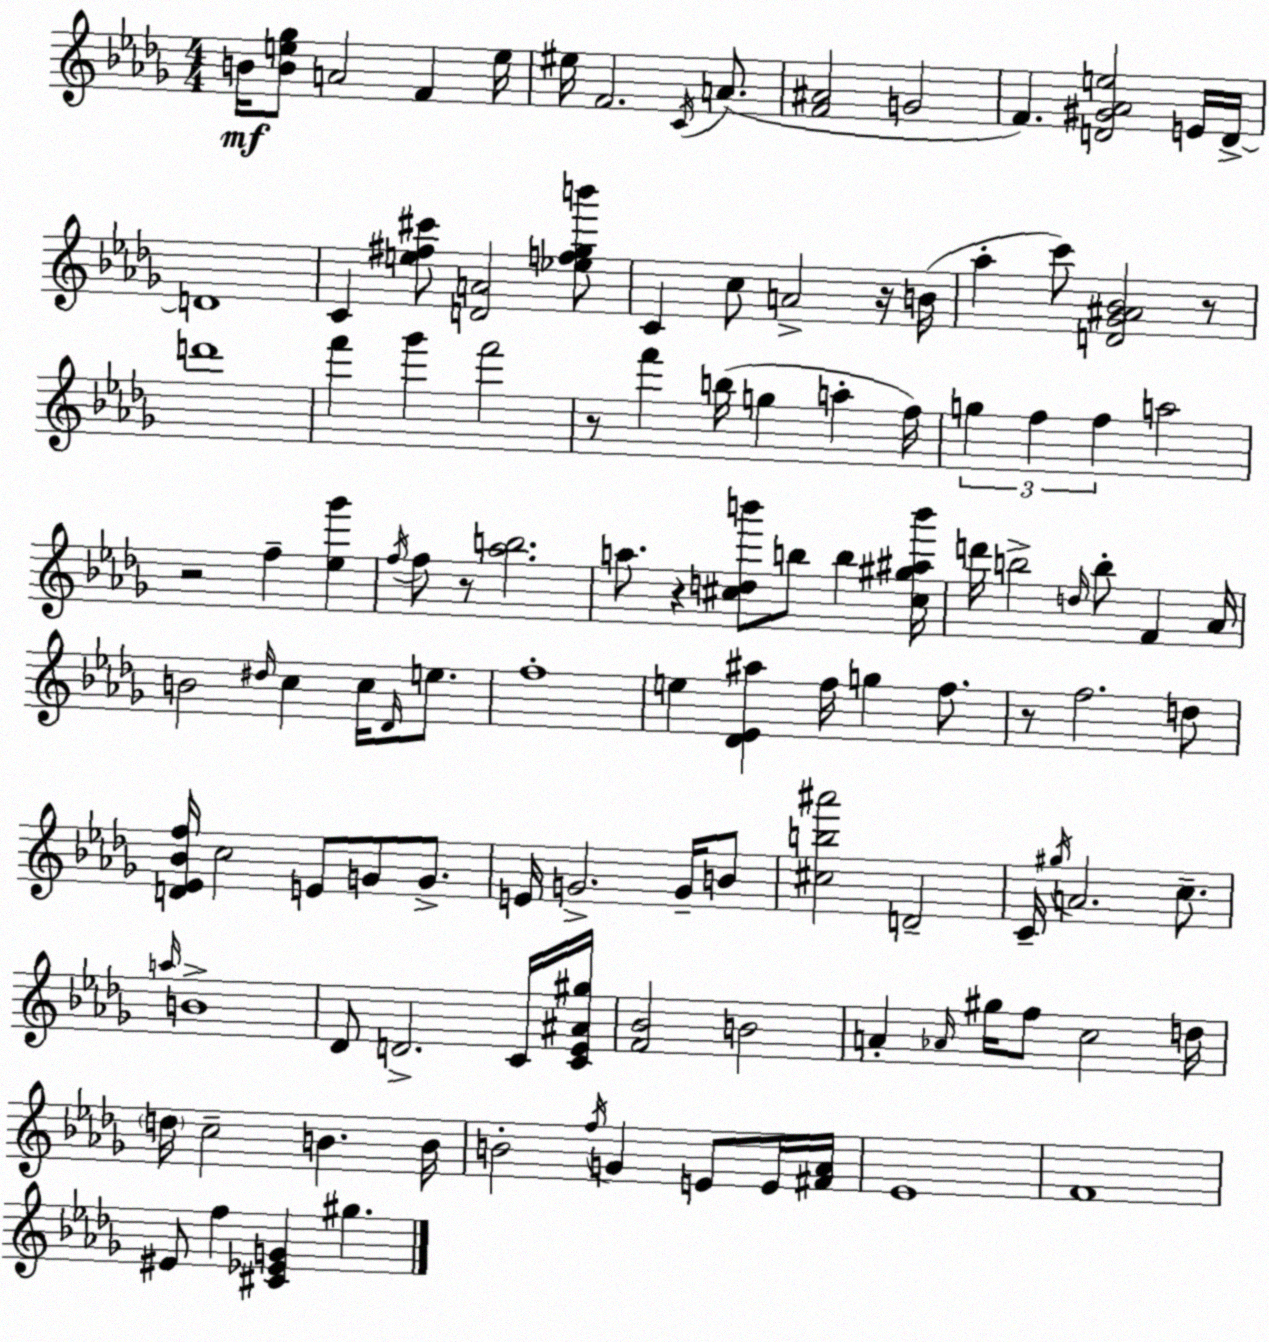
X:1
T:
M:4/4
L:1/8
K:Bbm
!mf!=B/2 [=B=eg] =A4 F2 =e/2 | ^e/2 F6 {/C/2} (=A3/2 | [F^A]4 =G4 | F3) [=D^GA=e]4 =E/2 !accent!=D/2- |
=D8 | C2 [=e^f^c'] [=D=A]4 [_e=fg=b'] | C2 c !accent!=A4 z/2 (=B/2 | .a2 c') [=DG^AB]4 z |
=d'8 | f'2 g'2 f'4 | z f'2 (=b/2 =g2 .=a2 f/2) | (3=g2 f2 f2 =a4 |
z4 !tenuto!f2 [eg']2 | {/f/2} f z [a=b]6 | =a3/2 z2 [^c=d=b'] =b =b2 [^c^g^a=b']/2 | =d'/2 !accent!=b4 {=d/2} .=b F2 A/2 |
=B4 {^d/2} c2 c/2 {_D/2} =e3/2 | .f8 | =e2 [D_E^a]2 f/2 =g2 f3/2 | z f6 =d |
[=DEBf]/2 c4 =E =G !accent!=G3/2 | =E/2 !accent!=G6 !tenuto!=G/2 =B | [^c=b^a']4 !tenuto!=D4 | !tenuto!C/2 {/^g/2} =A6 !tenuto!c3/2 |
{=a/2} !accent!=B8 | D !accent!=D6 C/2 [CE^A^g]/2 | [FB]4 =B4 | .=A2 {_A/2} ^g/2 f c4 =d/2 |
=d/2 !tenuto!c4 =B3 =B/2 | .=B4 {/f/2} =G2 =E =E/2 [^FA]/2 | E8 | F8 |
^E f2 [^C_E=G]2 ^g3 |]